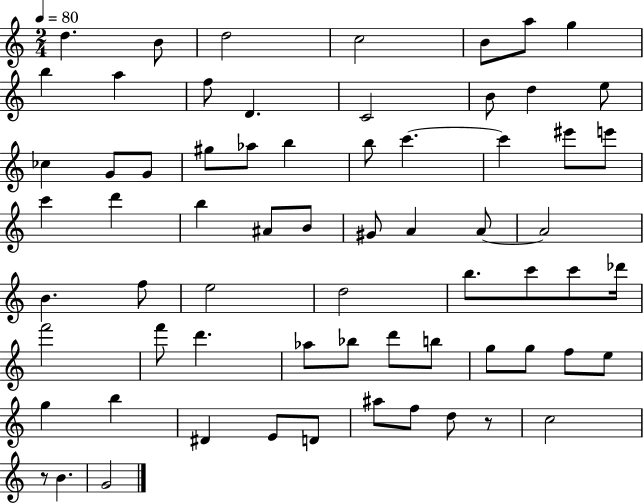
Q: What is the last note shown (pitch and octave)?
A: G4